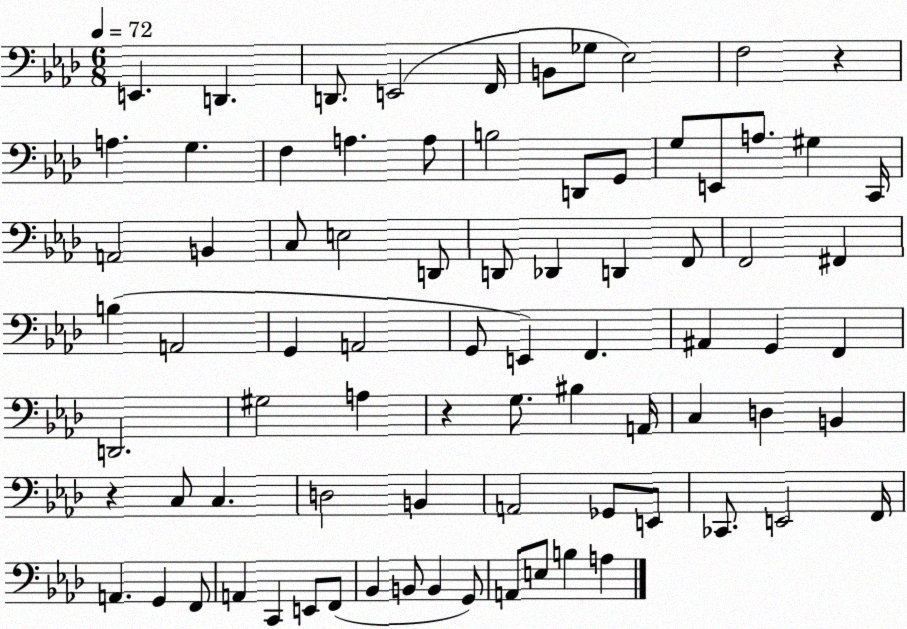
X:1
T:
M:6/8
L:1/8
Q:1/4=72
K:Ab clef=bass
=E,,3 =D,,3 | =D,,3/2 (=E,,4 F,,/2 | =B,, _G, E,4) | F,4 z2 |
=A,3 G,3 | F,2 =A,3 =A, | =B,4 =D,, G,, | G, =E,, =A,3/2 ^G,2 C,,/2 |
=A,,4 =B,,2 | C, =E,4 =D,, | =D,, _D,,2 =D,,2 F,, | F,,4 ^F,,2 |
(=B,2 =A,,4 | G,,2 =A,,4 | G,, =E,,2) F,,3 | ^A,,2 G,,2 F,,2 |
=D,,6 | ^G,4 =A,2 | z2 G,3/2 ^B,2 =A,,/2 | C,2 =D,2 =B,,2 |
z2 C, C,3 | =D,4 =B,,2 | =A,,4 _G,, =E,, | _C,,3/2 =E,,4 F,,/2 |
=A,,3 G,,2 F,, | =A,,2 C,,2 =E,, (F,, | B,,2 =B,, =B,,2 G,,) | =A,, =E, =B,2 =A,2 |]